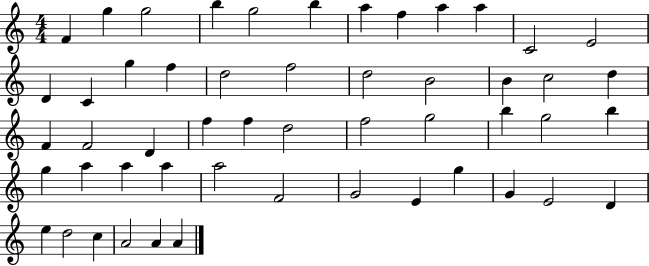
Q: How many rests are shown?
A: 0